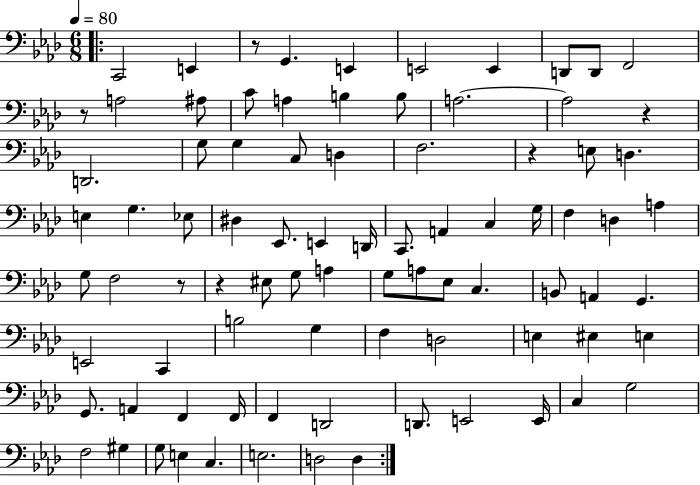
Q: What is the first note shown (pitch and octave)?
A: C2